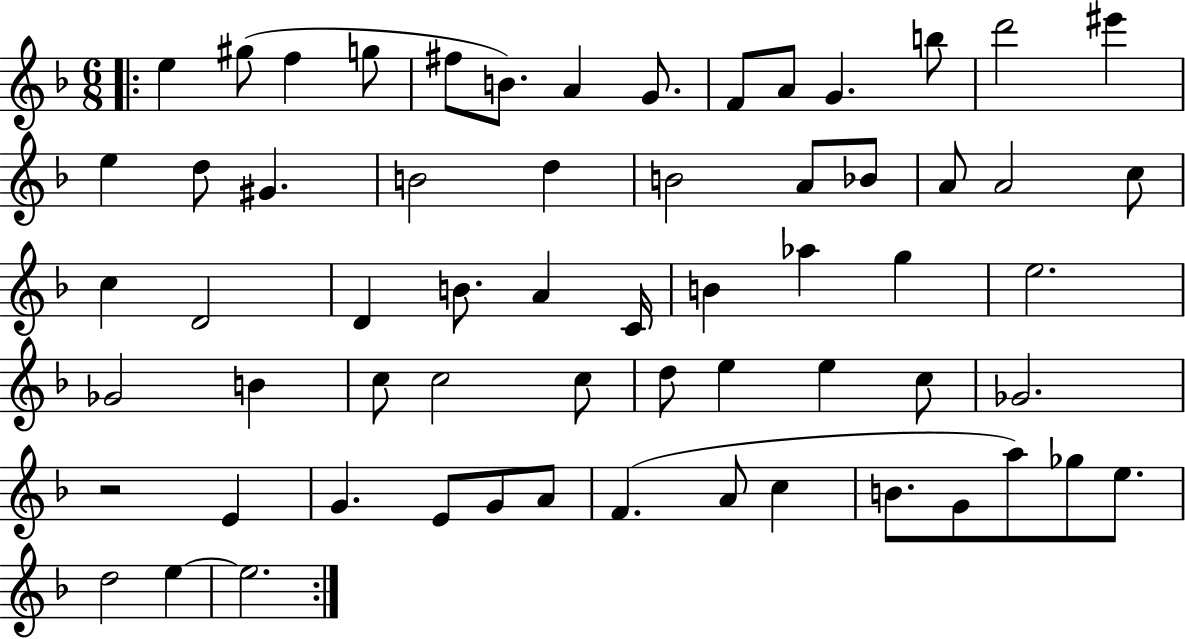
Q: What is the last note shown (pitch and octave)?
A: E5